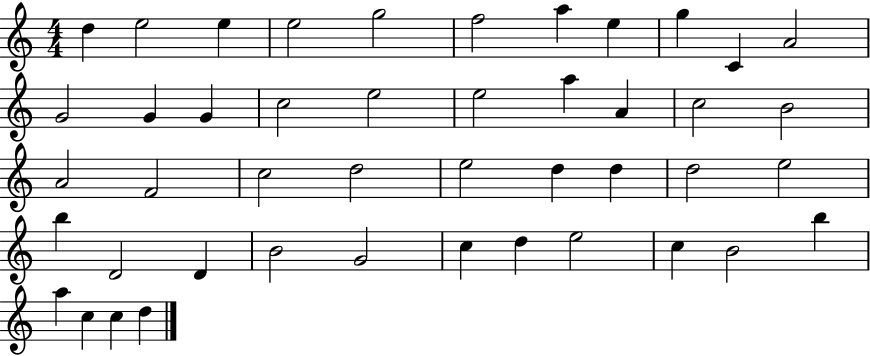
D5/q E5/h E5/q E5/h G5/h F5/h A5/q E5/q G5/q C4/q A4/h G4/h G4/q G4/q C5/h E5/h E5/h A5/q A4/q C5/h B4/h A4/h F4/h C5/h D5/h E5/h D5/q D5/q D5/h E5/h B5/q D4/h D4/q B4/h G4/h C5/q D5/q E5/h C5/q B4/h B5/q A5/q C5/q C5/q D5/q